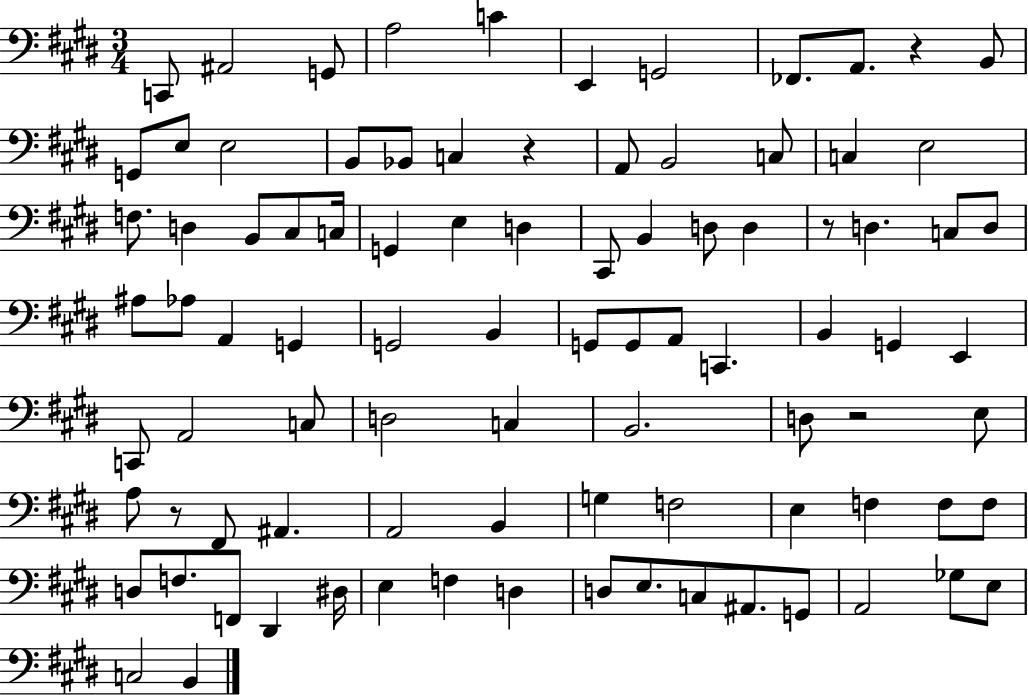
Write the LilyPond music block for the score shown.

{
  \clef bass
  \numericTimeSignature
  \time 3/4
  \key e \major
  c,8 ais,2 g,8 | a2 c'4 | e,4 g,2 | fes,8. a,8. r4 b,8 | \break g,8 e8 e2 | b,8 bes,8 c4 r4 | a,8 b,2 c8 | c4 e2 | \break f8. d4 b,8 cis8 c16 | g,4 e4 d4 | cis,8 b,4 d8 d4 | r8 d4. c8 d8 | \break ais8 aes8 a,4 g,4 | g,2 b,4 | g,8 g,8 a,8 c,4. | b,4 g,4 e,4 | \break c,8 a,2 c8 | d2 c4 | b,2. | d8 r2 e8 | \break a8 r8 fis,8 ais,4. | a,2 b,4 | g4 f2 | e4 f4 f8 f8 | \break d8 f8. f,8 dis,4 dis16 | e4 f4 d4 | d8 e8. c8 ais,8. g,8 | a,2 ges8 e8 | \break c2 b,4 | \bar "|."
}